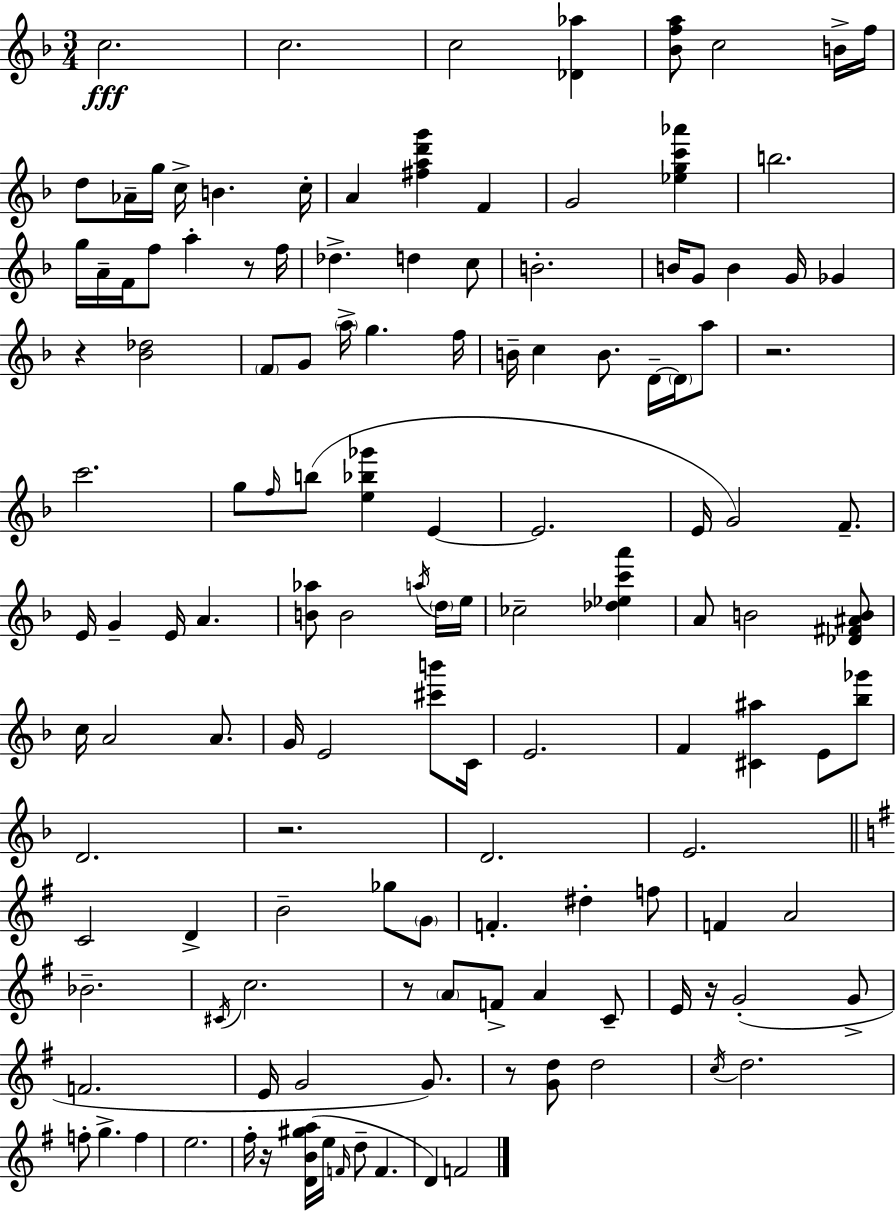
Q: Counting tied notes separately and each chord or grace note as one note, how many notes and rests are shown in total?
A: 134